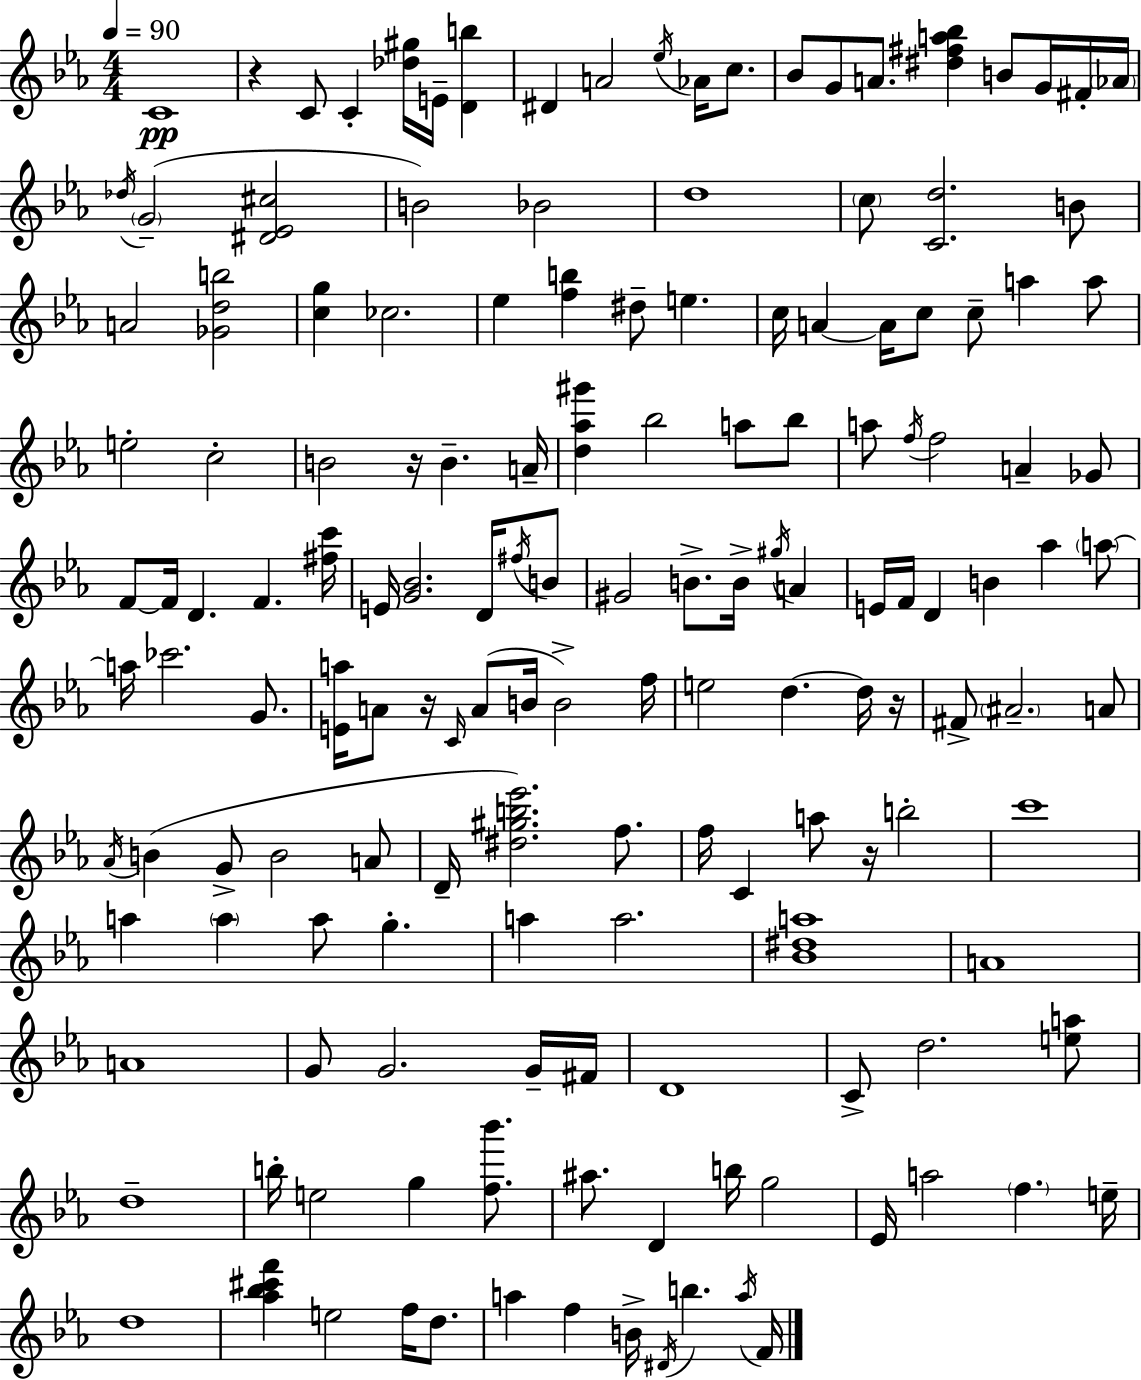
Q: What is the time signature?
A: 4/4